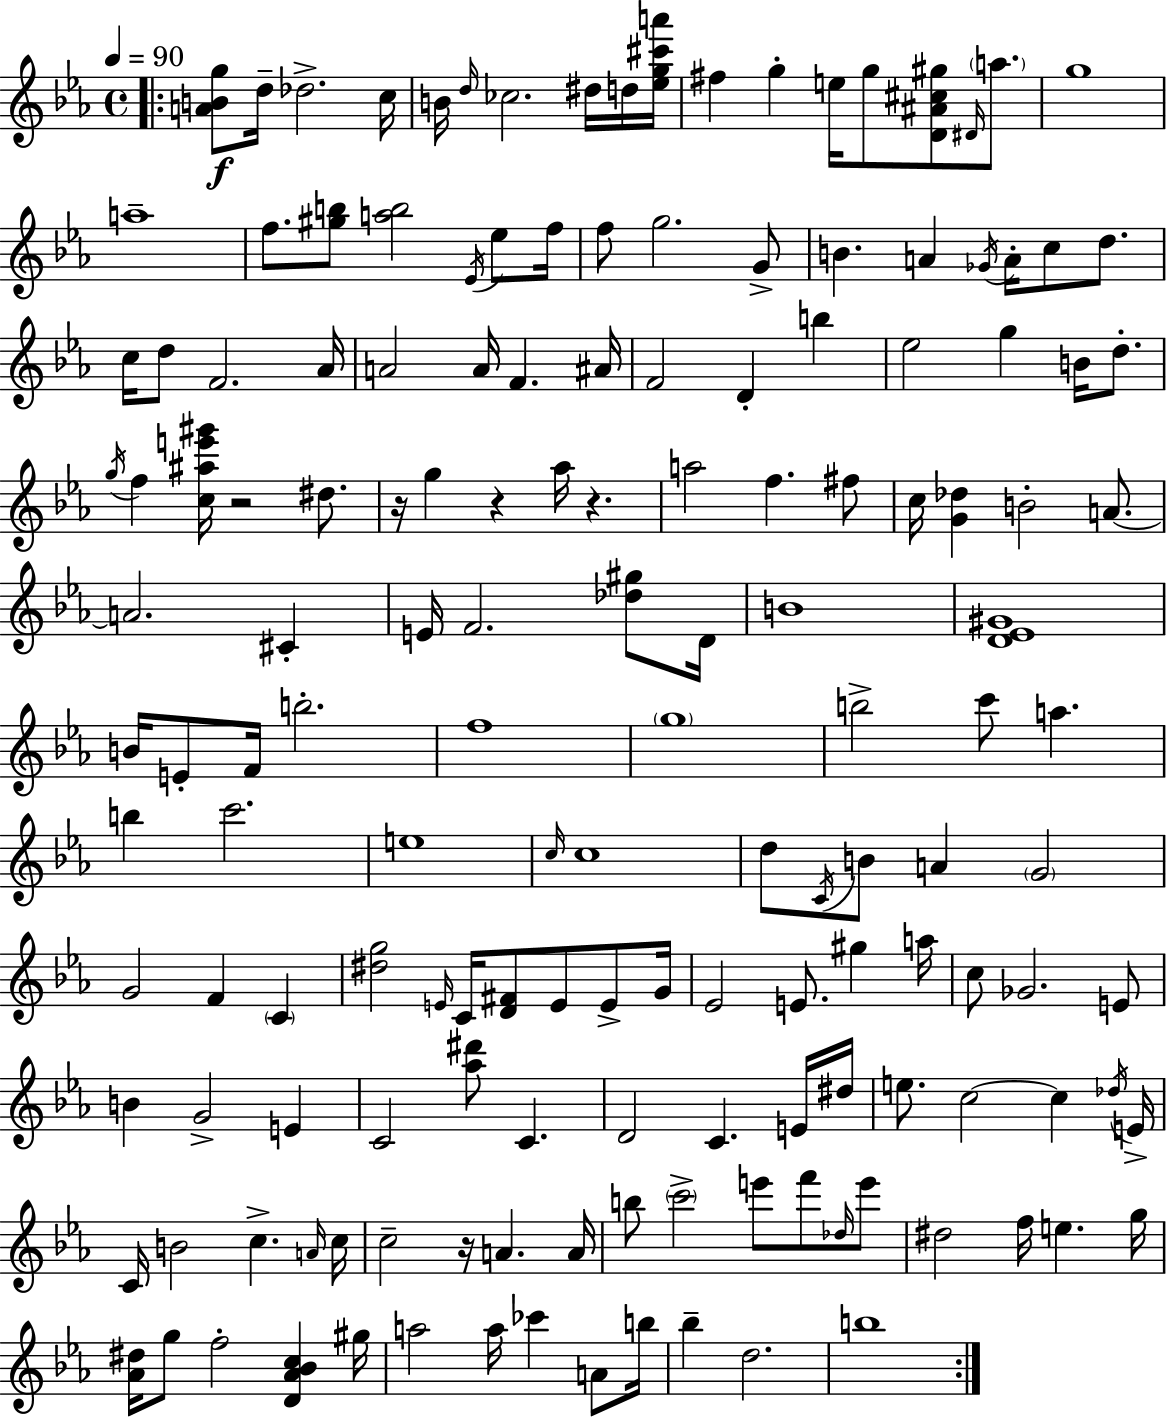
X:1
T:
M:C
L:1/8
Q:1/4=90
K:Eb
|: !f![=A=Bg] !tenuto!d/2 !accent!_d6 c/2 | =B/2 {d/2} _c6 ^d/2 =d/2 [eg^c'=a']/2 | ^f2 .g2 =e/2 g [D^A^c^g] {^D/2} =a3/2 | g8 |
!tenuto!=a8 | f3/2 [^g=b] [=a=b]4 {/E/2} e f/2 | f g6 !accent!G | =B3 =A2 {/_G/2} .=A/2 c d3/2 |
c/2 d F6 A/2 | =A4 =A/2 F3 ^A/2 | F4 .D2 =b2 | e4 g2 =B/2 .d3/2 |
{/g/2} f2 [c^a=e'^g']/2 z4 ^d3/2 | z/2 g2 z2 a/2 z3 | =a4 f3 ^f | c/2 [G_d]2 .=B4 =A3/2- |
=A6 .^C2 | =E/2 F6 [_d^g] =D/2 | =B8 | [DE^G]8 |
=B/2 .=E F/2 .=b6 | f8 | g8 | !accent!=b4 c' =a3 |
=b2 c'6 | =e8 | {c/2} c8 | d {/C/2} =B =A2 G4 |
G4 F2 C2 | [^dg]4 {=E/2} C/2 [=D^F] =E !accent!=E G/2 | E4 =E3/2 ^g2 =a/2 | c _G6 =E |
=B2 !accent!G4 =E2 | C4 [a^d'] C3 | D4 C3 =E/2 ^d/2 | =e3/2 c4- c2 {/_d/2} !accent!=E/2 |
C/2 =B4 !accent!c3 {=A/2} c/2 | !tenuto!c4 z/2 =A3 =A/2 | =b !accent!c'4 =e' f' {_d/2} =e' | ^d4 f/2 =e3 g/2 |
[A^d]/2 g .f4 [=DABc]2 ^g/2 | =a4 =a/2 _c'2 =A =b/2 | !tenuto!b2 d6 | =b8 :|